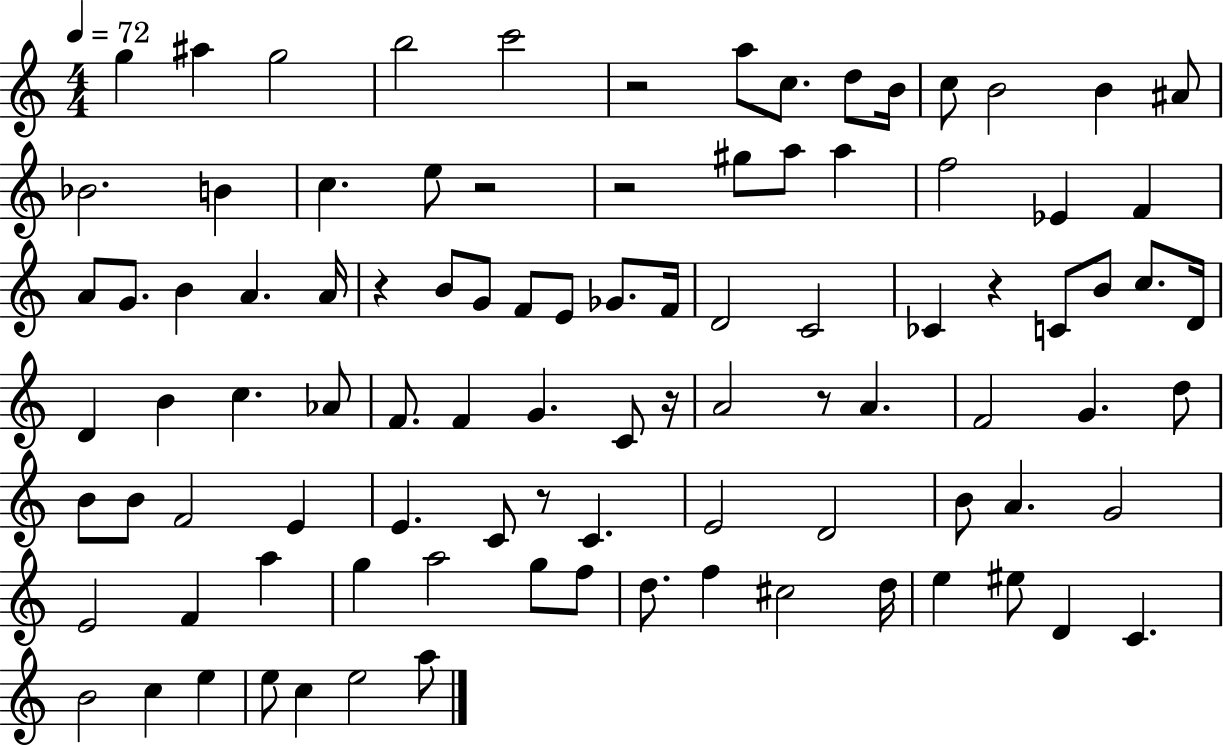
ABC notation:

X:1
T:
M:4/4
L:1/8
Q:1/4=72
K:C
g2 ^a2 g4 | b4 c'4 | z4 a c3/2 d B/2 | c B4 B2 ^A |
_B6 =B2 | c3 e z4 | z4 ^g a a2 | f4 _E2 F2 |
A G3/2 B2 A3 A/2 | z2 B G F E _G3/2 F/2 | D4 C4 | _C2 z2 =C B =c3/2 D/2 |
D2 B2 c3 _A | F3/2 F2 G3 C z/2 | A4 z A3 | F4 G3 d |
B B F4 E2 | E3 C z C3 | E4 D4 | B A3 G4 |
E4 F2 a2 | g2 a4 g f | d3/2 f2 ^c4 d/2 | e2 ^e D2 C3 |
B4 c2 e2 | e c2 e4 a |]